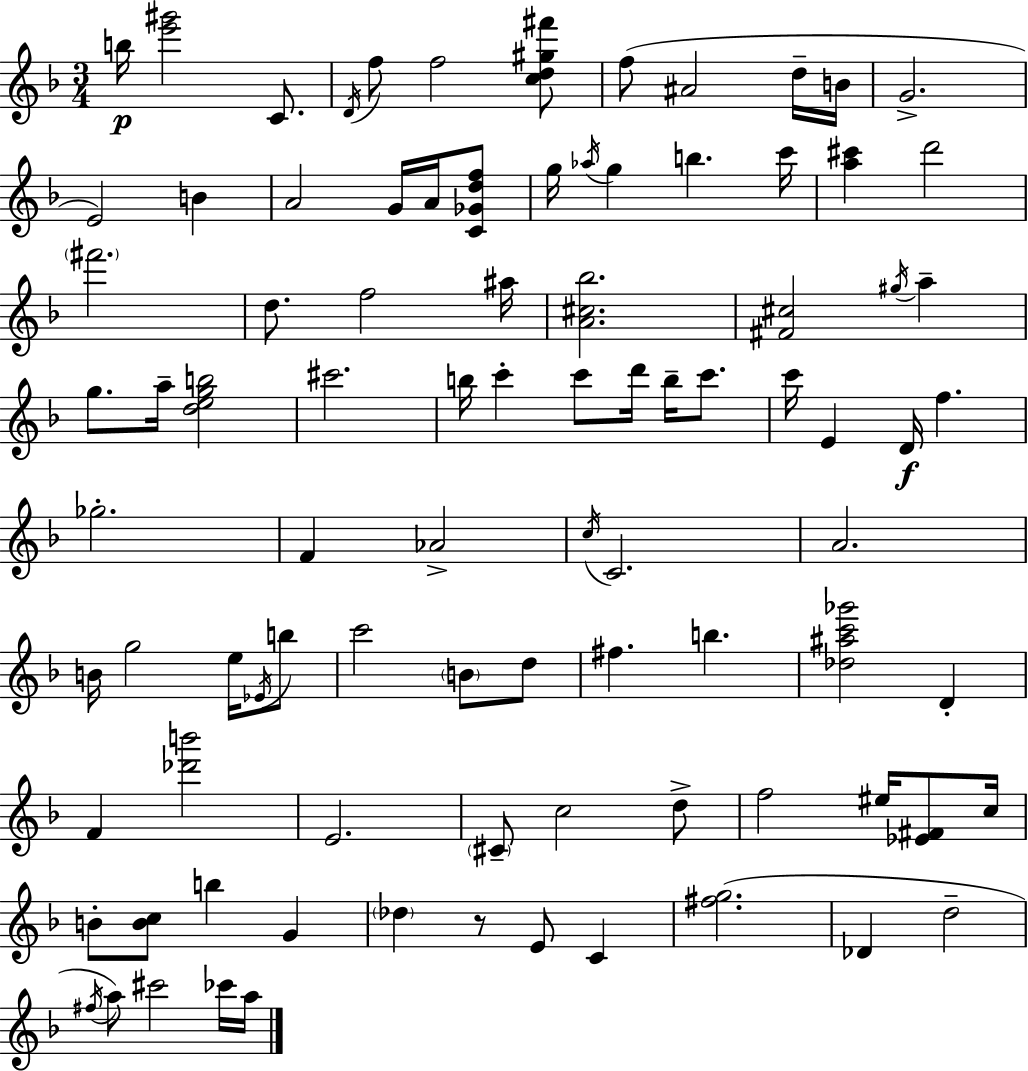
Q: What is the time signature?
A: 3/4